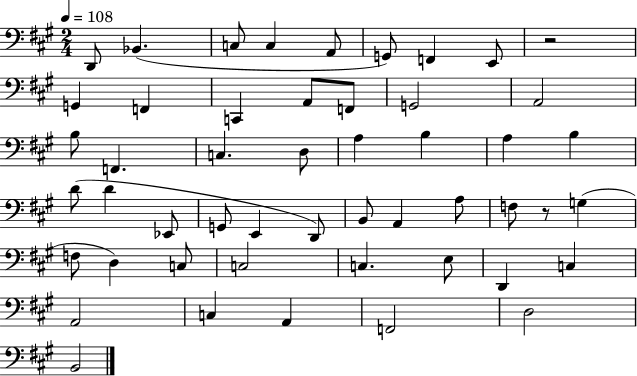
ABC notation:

X:1
T:
M:2/4
L:1/8
Q:1/4=108
K:A clef=bass
D,, (_B,,3 | =C, =C,2 A,, | =G,,) =F,,2 E,, | z4 |
=G,,2 =F,,2 | =C,,2 A,, =F,, | =G,,4 | A,,4 |
B, =F,,3 | =C,3 D, | A,2 B,2 | A,2 B,2 |
(D D2 _E,, | =G,, E,,2 D,,) | B,, A,,2 A, | =F, z (=G,2 |
=F, D,2) =C, | =C,4 | =C,3 E, | D,,2 =C,2 |
A,,4 | =C,2 A,,2 | =F,,4 | D,4 |
B,,4 |]